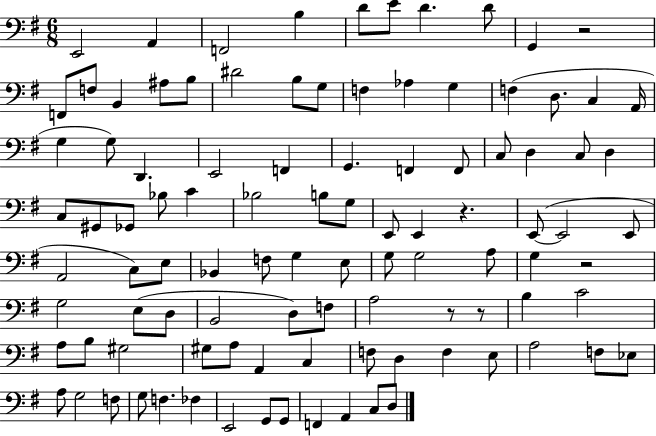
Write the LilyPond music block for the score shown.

{
  \clef bass
  \numericTimeSignature
  \time 6/8
  \key g \major
  e,2 a,4 | f,2 b4 | d'8 e'8 d'4. d'8 | g,4 r2 | \break f,8 f8 b,4 ais8 b8 | dis'2 b8 g8 | f4 aes4 g4 | f4( d8. c4 a,16 | \break g4 g8) d,4. | e,2 f,4 | g,4. f,4 f,8 | c8 d4 c8 d4 | \break c8 gis,8 ges,8 bes8 c'4 | bes2 b8 g8 | e,8 e,4 r4. | e,8~( e,2 e,8 | \break a,2 c8) e8 | bes,4 f8 g4 e8 | g8 g2 a8 | g4 r2 | \break g2 e8( d8 | b,2 d8) f8 | a2 r8 r8 | b4 c'2 | \break a8 b8 gis2 | gis8 a8 a,4 c4 | f8 d4 f4 e8 | a2 f8 ees8 | \break a8 g2 f8 | g8 f4. fes4 | e,2 g,8 g,8 | f,4 a,4 c8 d8 | \break \bar "|."
}